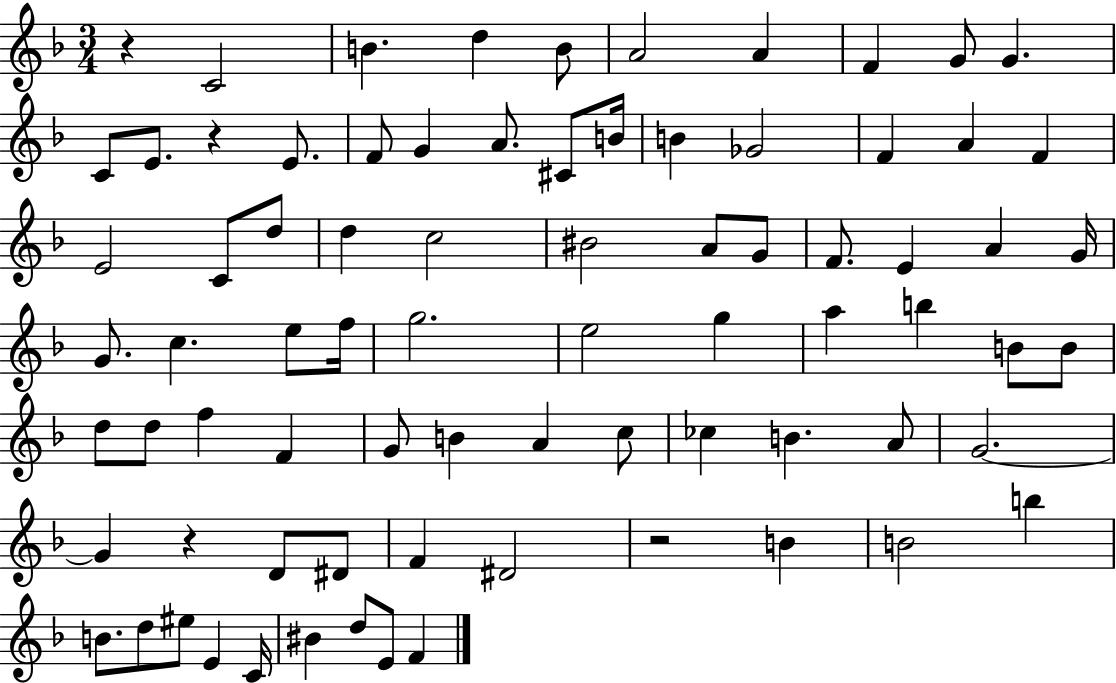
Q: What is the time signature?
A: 3/4